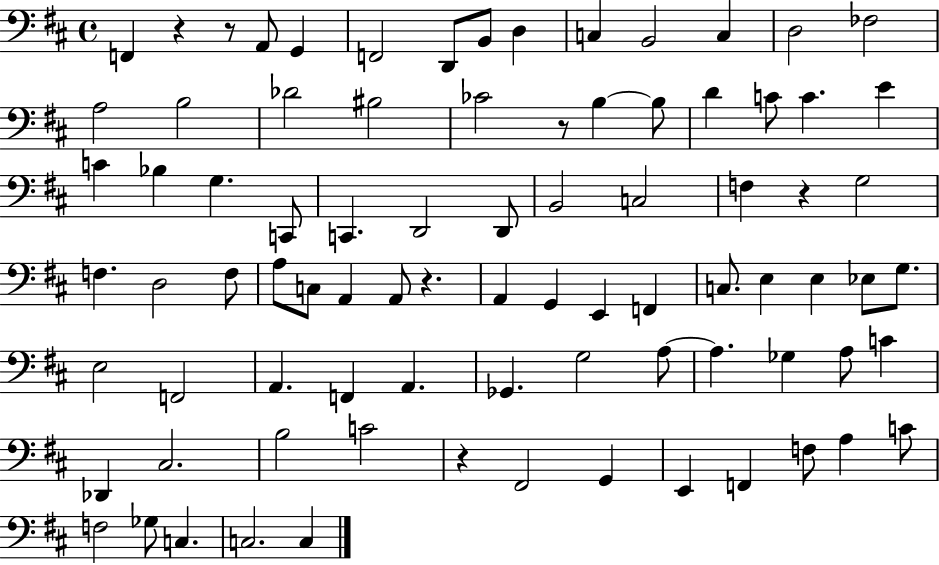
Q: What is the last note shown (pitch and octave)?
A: C3